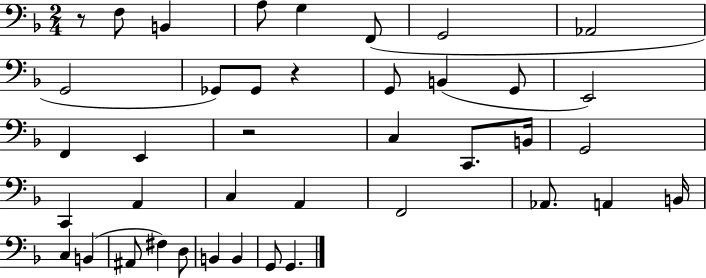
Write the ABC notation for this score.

X:1
T:
M:2/4
L:1/8
K:F clef=bass
z F, =B,,2 | A, G,2 (F,, | G,,4 | _A,,4 |
G,,4 | _G,,) _G,, z2 | G,, (=B,,2 G,, | E,,4) |
F,,2 E,,2 | z4 | C,2 C,,3/2 =B,,/2 | G,,4 |
C,,2 A,,2 | C,2 A,,2 | F,,4 | _A,,3/2 =A,,2 =B,,/2 |
C,2 (=B,,2 | ^A,, ^F,2) D, | =B,,2 =B,,2 | G,, G,,3 |]